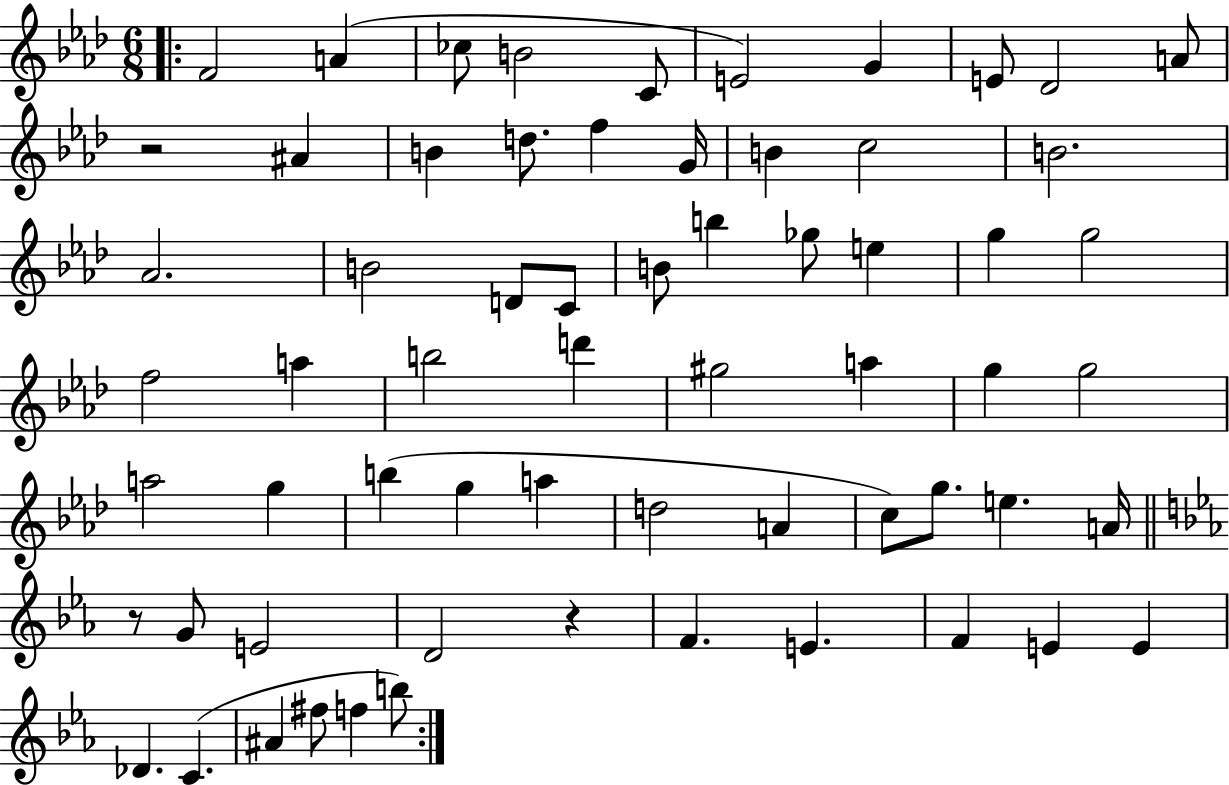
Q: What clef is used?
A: treble